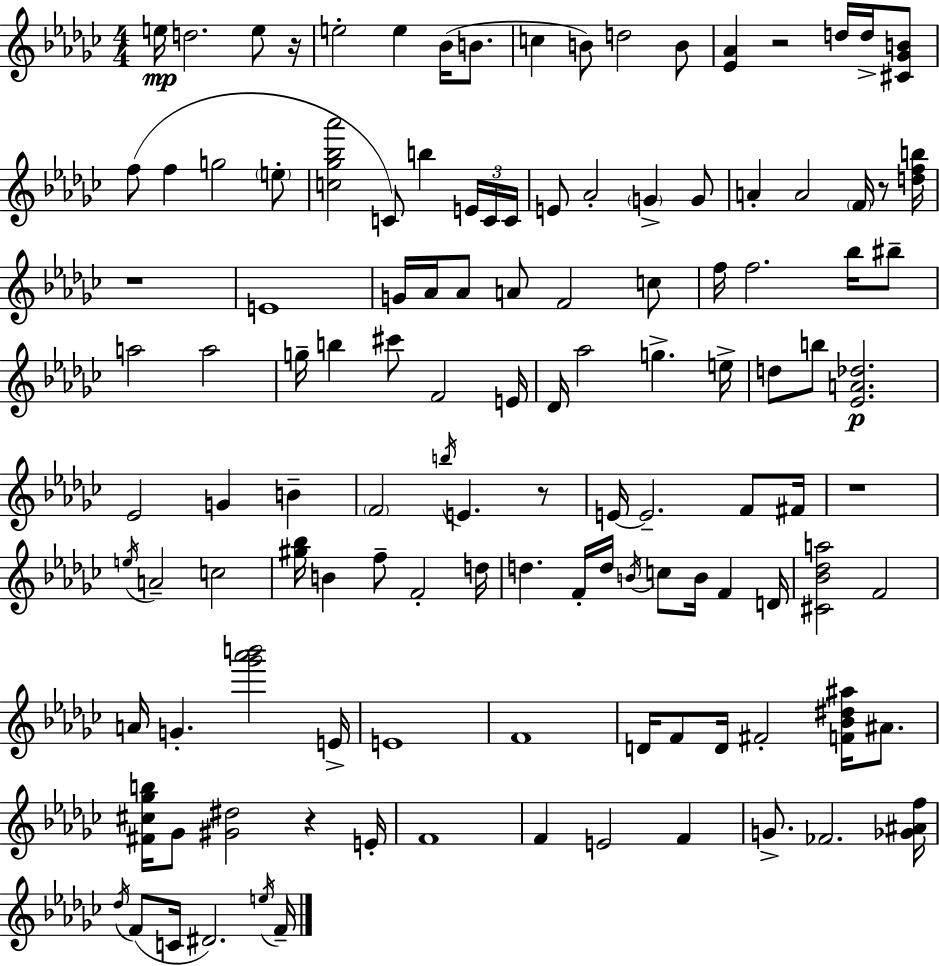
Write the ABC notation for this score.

X:1
T:
M:4/4
L:1/8
K:Ebm
!mp!=e/2 =d6 =e z/2 | .=e4 =e2 (B/2 =B3/2 | =c2 =B) =d4 =B | [EA]2 z4 =d/2 !accent!=d/2 [^CG=B] |
(f f2 =g4 .=e | [=cgba']4 =C) =b2 (3=E/2 =C/2 =C/2 | =E .A4 !accent!=G2 =G | .=A2 =A4 F/2 z [=df=b]/2 |
z8 | =E8 | =G/2 A/2 A =A F4 =c | f/2 f6 b/2 !tenuto!^b |
=a4 =a4 | !tenuto!=g/2 =b2 ^c' F4 =E/2 | D/2 a4 !accent!=g3 !accent!=e/2 | =d =b !p![E=A_d]6 |
E4 =G2 !tenuto!=B2 | F4 {/=b/2} =E3 z | =E/2- !tenuto!=E6 F ^F/2 | z8 |
{/=e/2} !tenuto!=A4 =c4 | [^gb]/2 =B2 !tenuto!f .F4 =d/2 | =d3 .F/2 =d/2 {/=B/2} =c =B/2 F2 =D/2 | [^CBd=a]4 F4 |
=A/2 .=G3 [_g'_a'=b']4 !accent!=E/2 | =E8 | F8 | =D/2 F =D/2 .^F4 [=FB^d^a]/2 ^A3/2 |
[^F^cg=b]/2 G [^G^d]4 z2 .=E/2 | F8 | F2 =E4 F2 | !accent!=G3/2 _F6 [_G^A=f]/2 |
{/d/2} (F =C/2 ^D6) {/=e/2} !tenuto!F/2 |]